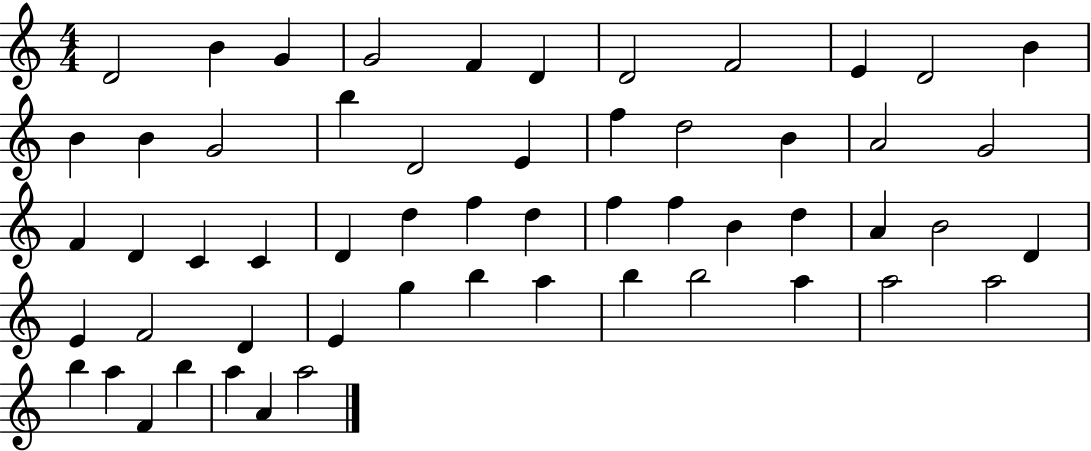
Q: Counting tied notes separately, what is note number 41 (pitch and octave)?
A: E4